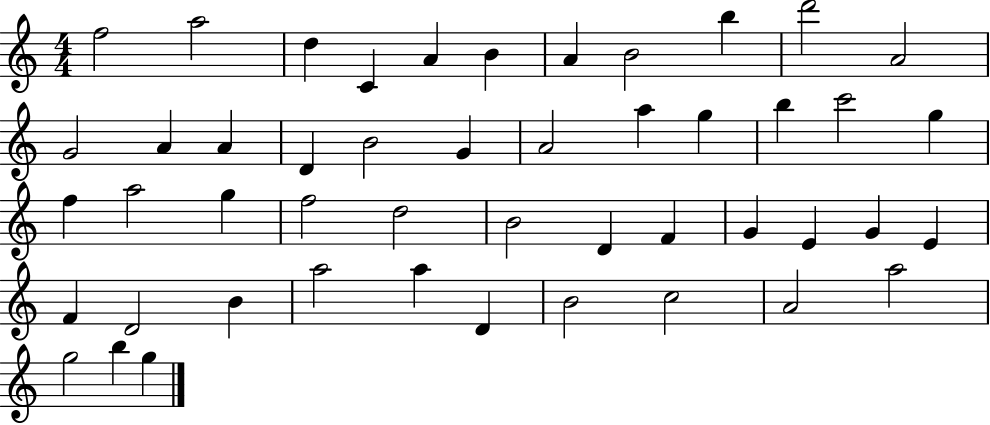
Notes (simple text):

F5/h A5/h D5/q C4/q A4/q B4/q A4/q B4/h B5/q D6/h A4/h G4/h A4/q A4/q D4/q B4/h G4/q A4/h A5/q G5/q B5/q C6/h G5/q F5/q A5/h G5/q F5/h D5/h B4/h D4/q F4/q G4/q E4/q G4/q E4/q F4/q D4/h B4/q A5/h A5/q D4/q B4/h C5/h A4/h A5/h G5/h B5/q G5/q